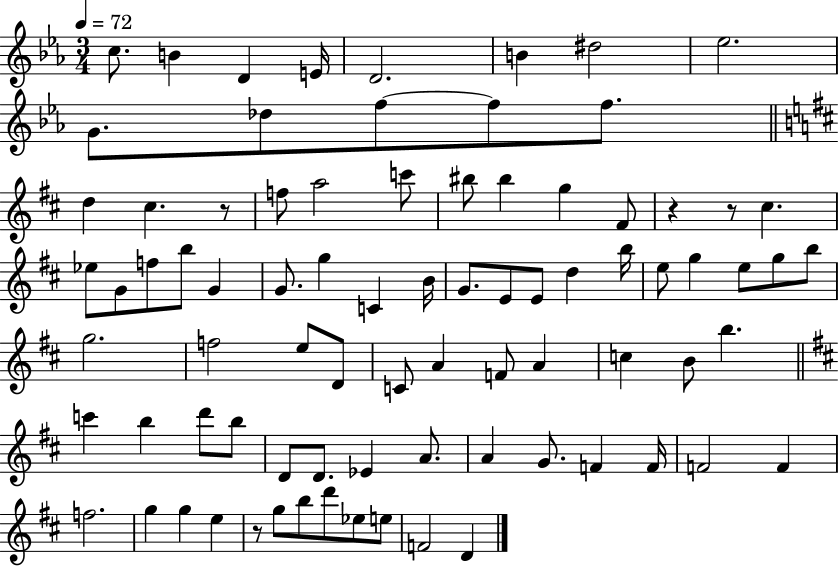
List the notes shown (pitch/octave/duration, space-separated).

C5/e. B4/q D4/q E4/s D4/h. B4/q D#5/h Eb5/h. G4/e. Db5/e F5/e F5/e F5/e. D5/q C#5/q. R/e F5/e A5/h C6/e B#5/e B#5/q G5/q F#4/e R/q R/e C#5/q. Eb5/e G4/e F5/e B5/e G4/q G4/e. G5/q C4/q B4/s G4/e. E4/e E4/e D5/q B5/s E5/e G5/q E5/e G5/e B5/e G5/h. F5/h E5/e D4/e C4/e A4/q F4/e A4/q C5/q B4/e B5/q. C6/q B5/q D6/e B5/e D4/e D4/e. Eb4/q A4/e. A4/q G4/e. F4/q F4/s F4/h F4/q F5/h. G5/q G5/q E5/q R/e G5/e B5/e D6/e Eb5/e E5/e F4/h D4/q